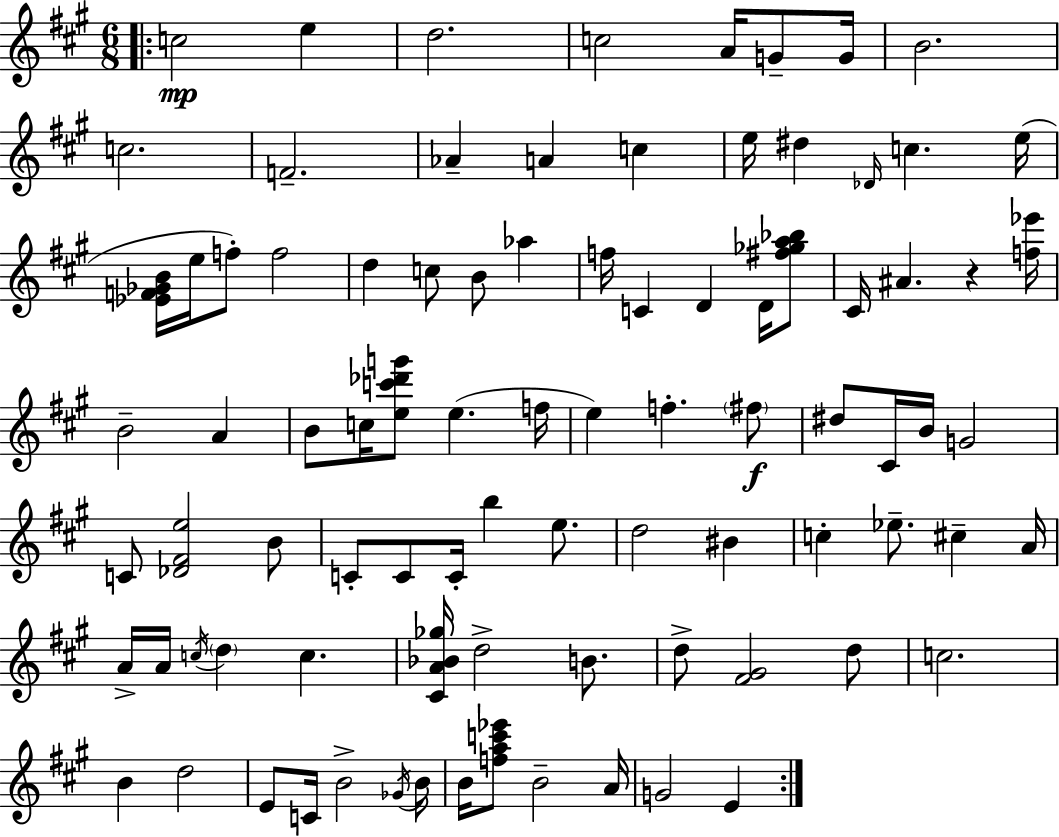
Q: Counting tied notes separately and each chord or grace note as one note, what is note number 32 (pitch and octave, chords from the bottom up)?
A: C#4